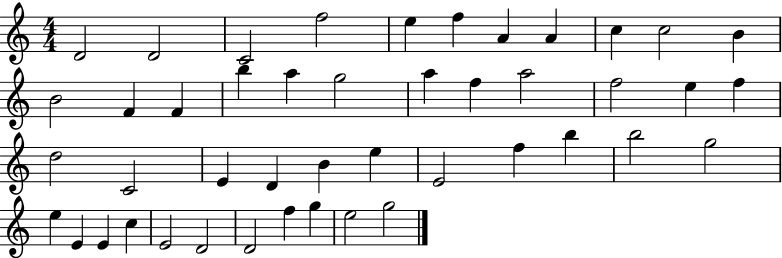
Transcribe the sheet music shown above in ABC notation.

X:1
T:
M:4/4
L:1/8
K:C
D4 D4 | C4 f4 | e2 f2 A2 A2 | c2 c4 B2 |
B4 F2 F2 | b2 a2 g4 | a2 f2 a4 | f4 e2 f2 |
d4 C4 | E2 D2 B2 e2 | E4 f2 b2 | b4 g4 |
e2 E2 E2 c2 | E4 D4 | D4 f2 g2 | e4 g4 |]